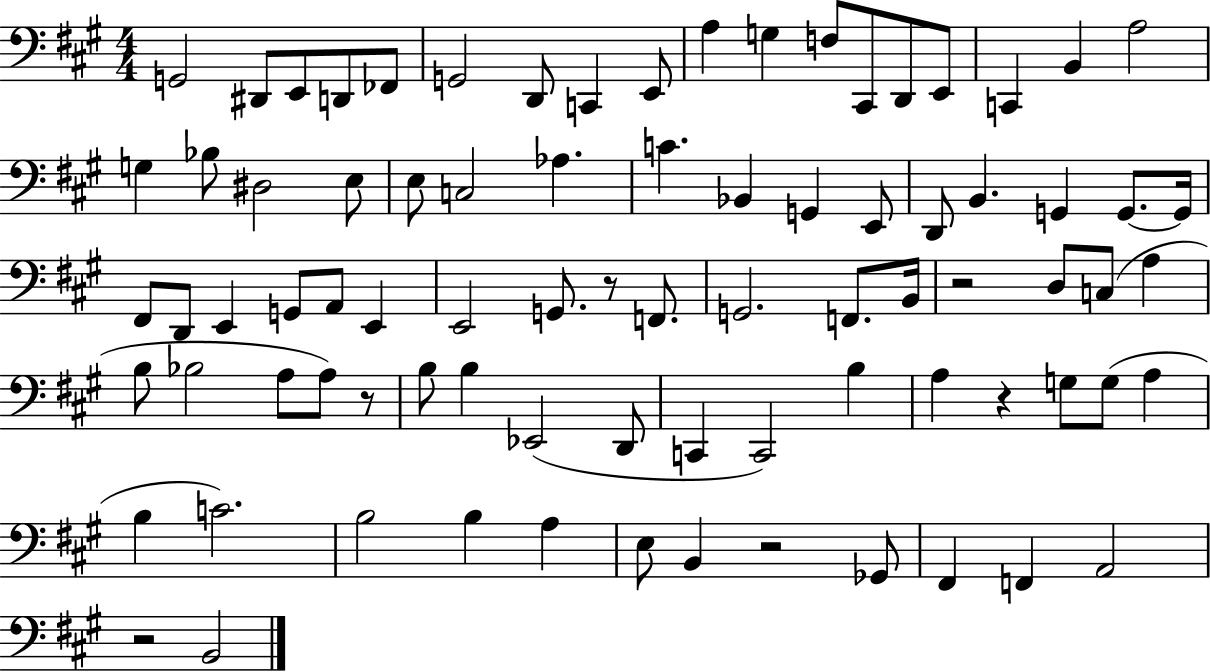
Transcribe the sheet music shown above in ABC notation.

X:1
T:
M:4/4
L:1/8
K:A clef=bass
=G,,4 ^D,, E,, =D,, _F,, | =G,,4 D,, =C,,2 E,, | A,2 =G,2 =F, C,, D,, E,, | =C,,2 B,,2 A,4 |
=G,2 _B, ^D,4 E, | E, =C,4 _A,3 | =C3 _B,,2 =G,,2 E,, | D,, B,,3 =G,,2 =G,,3/2- =G,,/2 |
F,, D,, E,,2 =G,, A,, E,,2 | E,,4 =G,,3/2 z =F,,3/2 | =G,,6 =F,,3/2 B,,/2 | z4 D, (=C, A,2 |
B, _B,4 A, A,) z | B, B,2 (_E,,4 D,, | =C,,2 =C,,4) B,2 | A,2 z2 =G, (=G, A,2 |
B,2 =C6) | B,4 B,2 A,2 | E, B,,2 z4 _G,, | F,,2 =F,,2 A,,4 |
z4 B,,4 |]